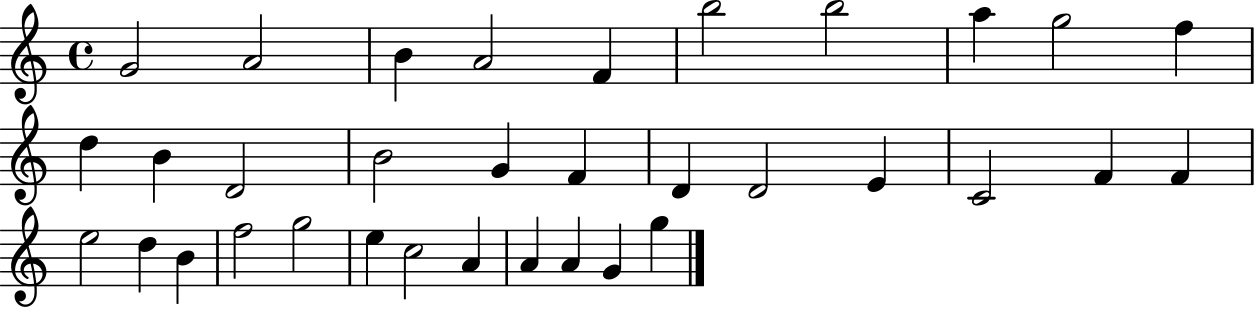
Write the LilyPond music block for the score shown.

{
  \clef treble
  \time 4/4
  \defaultTimeSignature
  \key c \major
  g'2 a'2 | b'4 a'2 f'4 | b''2 b''2 | a''4 g''2 f''4 | \break d''4 b'4 d'2 | b'2 g'4 f'4 | d'4 d'2 e'4 | c'2 f'4 f'4 | \break e''2 d''4 b'4 | f''2 g''2 | e''4 c''2 a'4 | a'4 a'4 g'4 g''4 | \break \bar "|."
}